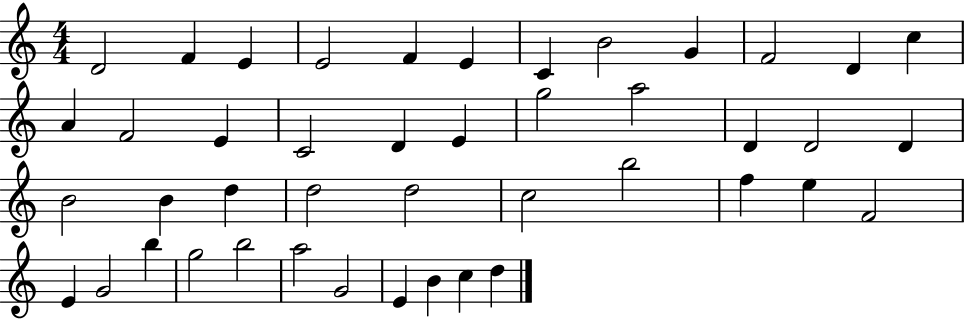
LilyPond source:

{
  \clef treble
  \numericTimeSignature
  \time 4/4
  \key c \major
  d'2 f'4 e'4 | e'2 f'4 e'4 | c'4 b'2 g'4 | f'2 d'4 c''4 | \break a'4 f'2 e'4 | c'2 d'4 e'4 | g''2 a''2 | d'4 d'2 d'4 | \break b'2 b'4 d''4 | d''2 d''2 | c''2 b''2 | f''4 e''4 f'2 | \break e'4 g'2 b''4 | g''2 b''2 | a''2 g'2 | e'4 b'4 c''4 d''4 | \break \bar "|."
}